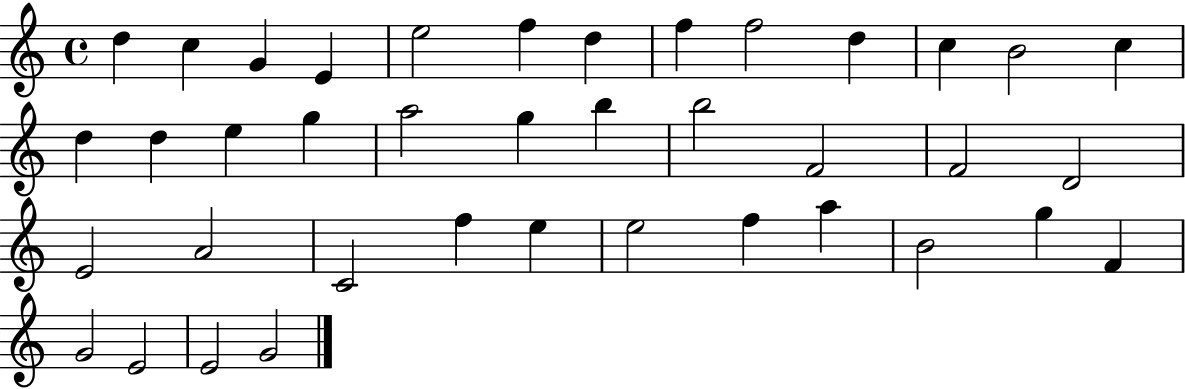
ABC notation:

X:1
T:
M:C
L:1/8
K:C
d2 c2 G2 E2 | e4 f2 d2 | f2 f4 d2 | c2 B4 c2 |
d2 d2 e2 g2 | a4 g2 b2 | b4 F4 | F4 D4 |
E4 A4 | C4 f2 e2 | e4 f2 a2 | B4 g2 F2 |
G4 E4 | E4 G4 |]